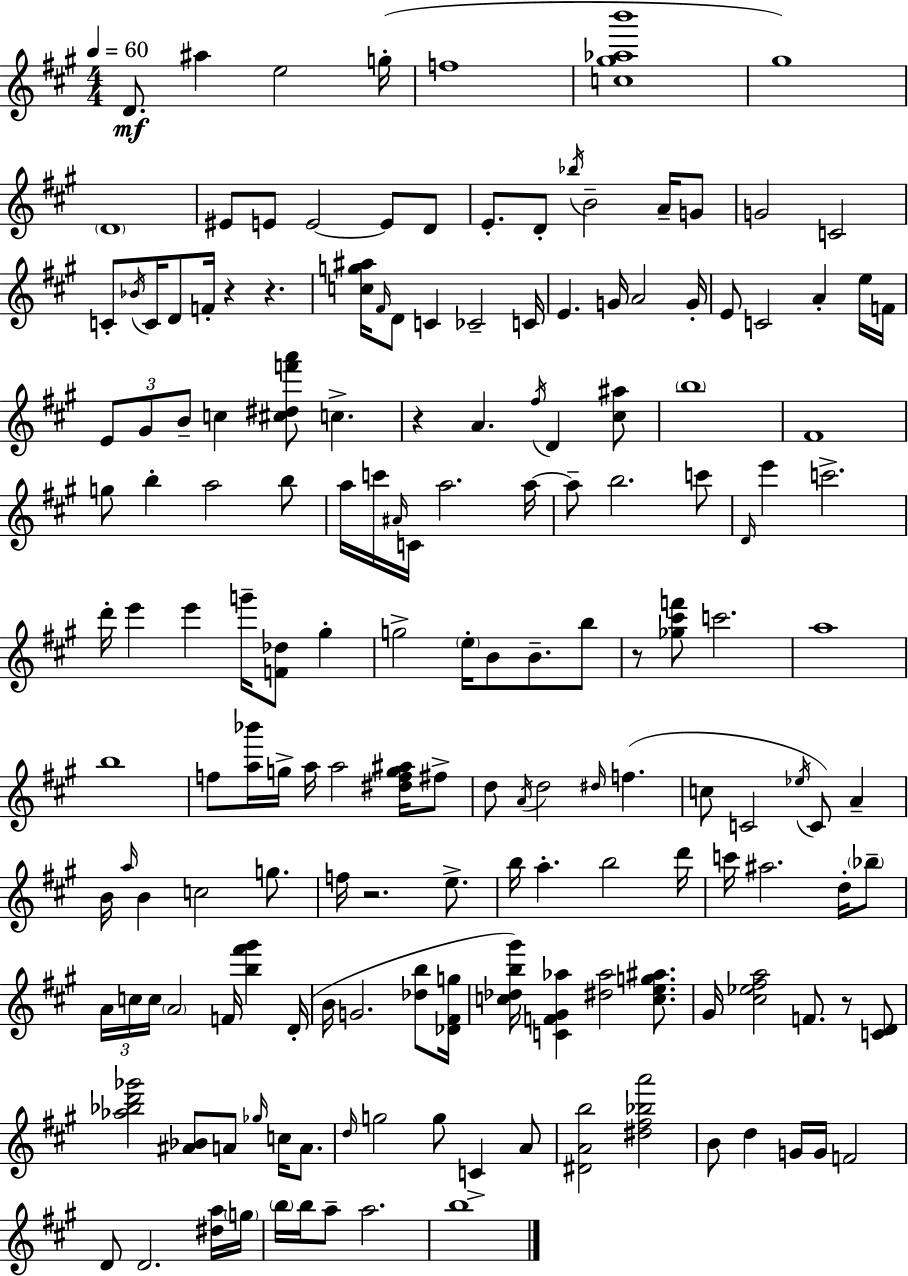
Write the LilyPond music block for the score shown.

{
  \clef treble
  \numericTimeSignature
  \time 4/4
  \key a \major
  \tempo 4 = 60
  d'8.\mf ais''4 e''2 g''16-.( | f''1 | <c'' gis'' aes'' b'''>1 | gis''1) | \break \parenthesize d'1 | eis'8 e'8 e'2~ e'8 d'8 | e'8.-. d'8-. \acciaccatura { bes''16 } b'2-- a'16-- g'8 | g'2 c'2 | \break c'8-. \acciaccatura { bes'16 } c'16 d'8 f'16-. r4 r4. | <c'' g'' ais''>16 \grace { fis'16 } d'8 c'4 ces'2-- c'16 | e'4. g'16 a'2 g'16-. | e'8 c'2 a'4-. e''16 f'16 | \break \tuplet 3/2 { e'8 gis'8 b'8-- } c''4 <cis'' dis'' f''' a'''>8 c''4.-> | r4 a'4. \acciaccatura { fis''16 } d'4 <cis'' ais''>8 | \parenthesize b''1 | fis'1 | \break g''8 b''4-. a''2 b''8 | a''16 c'''16 \grace { ais'16 } c'16 a''2. a''16~ | a''8-- b''2. c'''8 | \grace { d'16 } e'''4 c'''2.-> | \break d'''16-. e'''4 e'''4 g'''16-- <f' des''>8 gis''4-. | g''2-> \parenthesize e''16-. b'8 b'8.-- b''8 | r8 <ges'' cis''' f'''>8 c'''2. | a''1 | \break b''1 | f''8 <a'' bes'''>16 g''16-> a''16 a''2 <dis'' f'' g'' ais''>16 fis''8-> | d''8 \acciaccatura { a'16 } d''2 \grace { dis''16 } f''4.( | c''8 c'2 \acciaccatura { ees''16 } c'8) a'4-- | \break b'16 \grace { a''16 } b'4 c''2 g''8. | f''16 r2. e''8.-> | b''16 a''4.-. b''2 d'''16 | c'''16 ais''2. d''16-. \parenthesize bes''8-- | \break \tuplet 3/2 { a'16 c''16 c''16 } \parenthesize a'2 f'16 <b'' fis''' gis'''>4 d'16-.( | b'16 g'2. <des'' b''>8 <des' fis' g''>16 | <c'' des'' b'' gis'''>16) <c' f' gis' aes''>4 <dis'' aes''>2 <c'' e'' g'' ais''>8. | gis'16 <cis'' ees'' fis'' a''>2 f'8. r8 <c' d'>8 | \break <aes'' bes'' d''' ges'''>2 <ais' bes'>8 a'8 \grace { ges''16 } c''16 a'8. | \grace { d''16 } g''2 g''8 c'4-> a'8 | <dis' a' b''>2 <dis'' fis'' bes'' a'''>2 | b'8 d''4 g'16 g'16 f'2 | \break d'8 d'2. <dis'' a''>16 \parenthesize g''16 | \parenthesize b''16 b''16 a''8-- a''2. | b''1 | \bar "|."
}